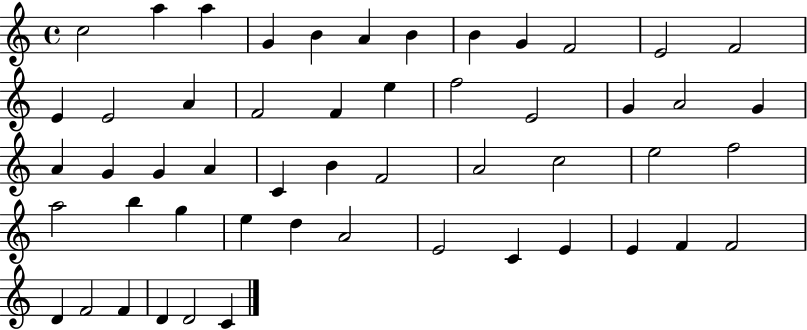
X:1
T:
M:C
L:1/8
K:C
c4 a2 a2 | G2 B2 A2 B2 | B2 G2 F4 | E4 F4 |
E2 E4 A2 | F4 F2 e2 | f4 E4 | G2 A4 G2 |
A2 G2 G2 A2 | C2 B2 F4 | A4 c4 | e4 f4 |
a4 b2 g2 | e2 d2 A4 | E4 C2 E2 | E2 F2 F4 |
D2 F4 F2 | D2 D4 C2 |]